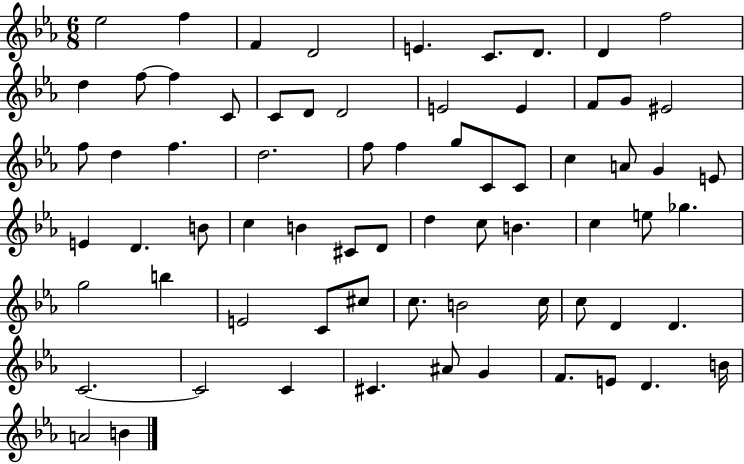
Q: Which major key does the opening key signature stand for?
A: Eb major